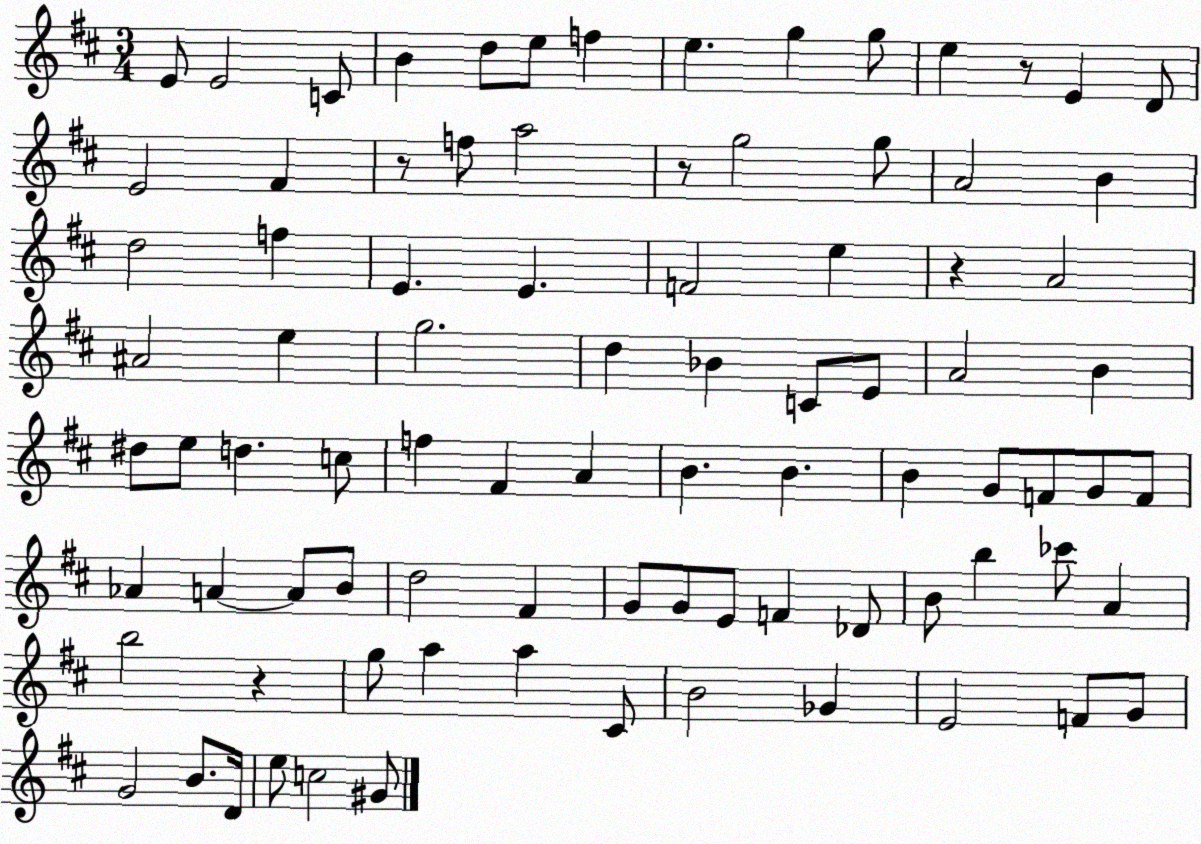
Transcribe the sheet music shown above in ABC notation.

X:1
T:
M:3/4
L:1/8
K:D
E E4 =C | B2 d e =f2 | e3 g2 g | e2 z E2 D |
E4 F2 | z =f a4 | z g4 g | A4 B2 |
d4 =f2 | E3 E3 | =F4 e2 | z2 A4 |
^A4 e2 | g6 | d2 _B2 =C E | A4 B2 |
^d e =d3 =c | =f2 ^F2 A2 | B3 B3 | B2 G =F G =F |
_A2 =A2- =A B | d4 F2 | G G E =F2 _D | B b2 _c' A2 |
b4 z2 | g a2 a2 C | B4 _G2 | E4 =F G |
G4 B3/2 D/2 | e =c4 ^G |]